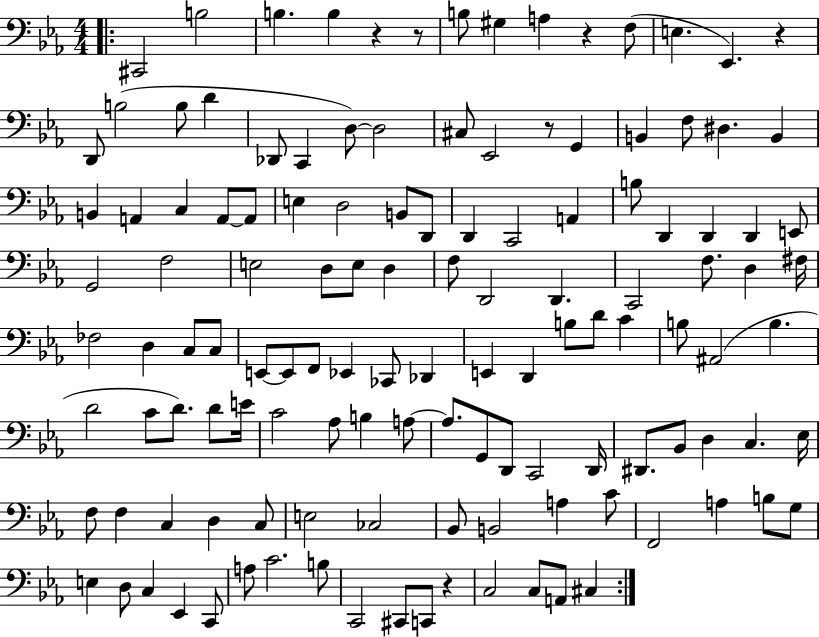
{
  \clef bass
  \numericTimeSignature
  \time 4/4
  \key ees \major
  \repeat volta 2 { \bar ".|:" cis,2 b2 | b4. b4 r4 r8 | b8 gis4 a4 r4 f8( | e4. ees,4.) r4 | \break d,8 b2( b8 d'4 | des,8 c,4 d8~) d2 | cis8 ees,2 r8 g,4 | b,4 f8 dis4. b,4 | \break b,4 a,4 c4 a,8~ a,8 | e4 d2 b,8 d,8 | d,4 c,2 a,4 | b8 d,4 d,4 d,4 e,8 | \break g,2 f2 | e2 d8 e8 d4 | f8 d,2 d,4. | c,2 f8. d4 fis16 | \break fes2 d4 c8 c8 | e,8~ e,8 f,8 ees,4 ces,8 des,4 | e,4 d,4 b8 d'8 c'4 | b8 ais,2( b4. | \break d'2 c'8 d'8.) d'8 e'16 | c'2 aes8 b4 a8~ | a8. g,8 d,8 c,2 d,16 | dis,8. bes,8 d4 c4. ees16 | \break f8 f4 c4 d4 c8 | e2 ces2 | bes,8 b,2 a4 c'8 | f,2 a4 b8 g8 | \break e4 d8 c4 ees,4 c,8 | a8 c'2. b8 | c,2 cis,8 c,8 r4 | c2 c8 a,8 cis4 | \break }
}